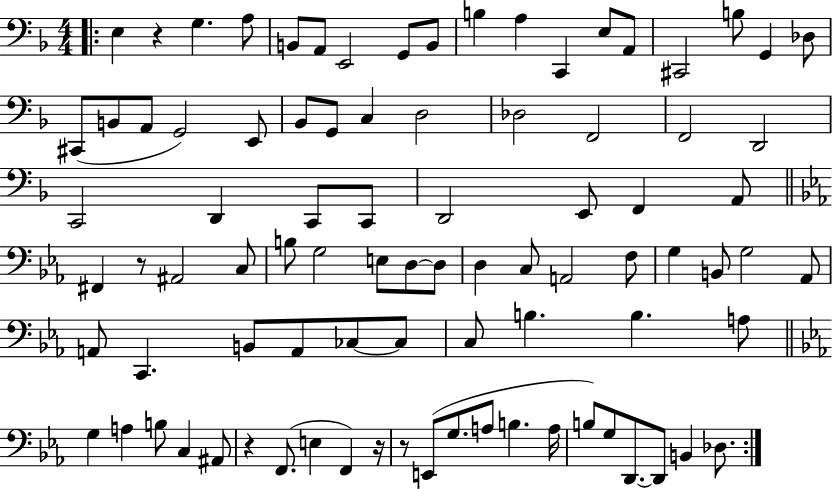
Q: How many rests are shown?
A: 5